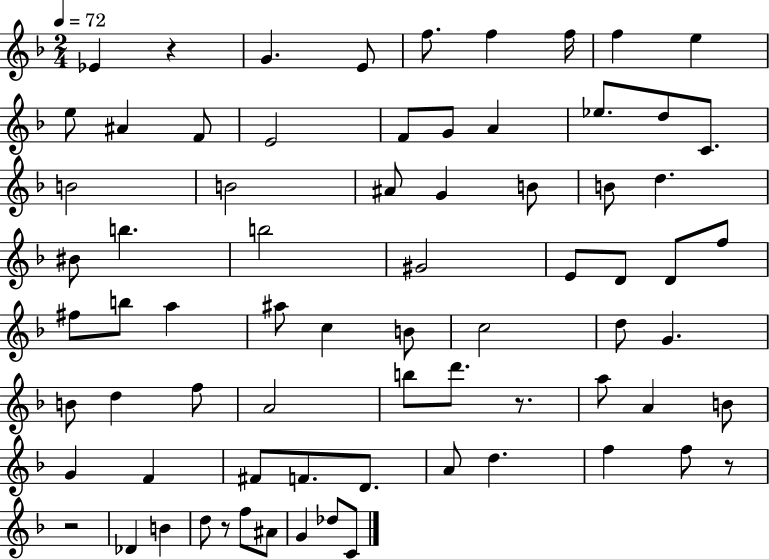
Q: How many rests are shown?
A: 5